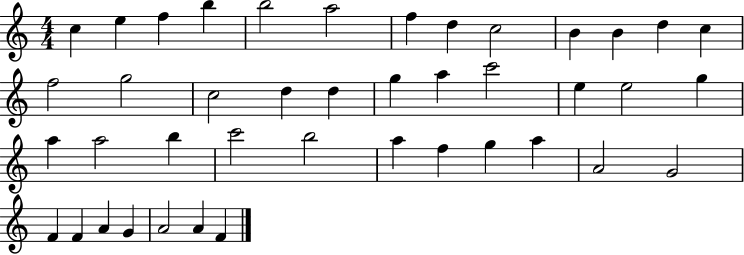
X:1
T:
M:4/4
L:1/8
K:C
c2 e2 f2 b2 | b4 a4 | f2 d2 c4 | B2 B2 d2 c2 |
f4 g4 | c4 d2 d2 | g2 a2 c'4 | e2 e4 g2 |
a2 a4 b2 | c'4 b4 | a2 f2 g2 a2 | A4 G4 |
F2 F2 A2 G2 | A4 A2 F2 |]